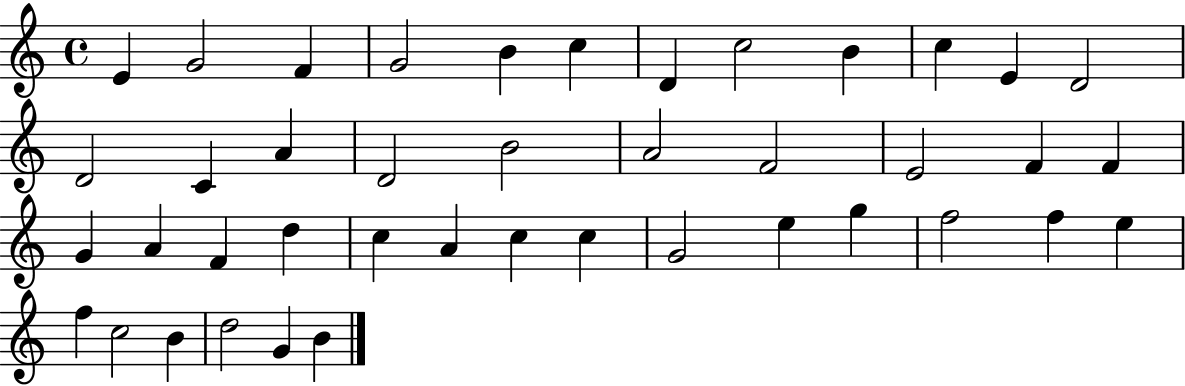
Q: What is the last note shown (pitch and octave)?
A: B4